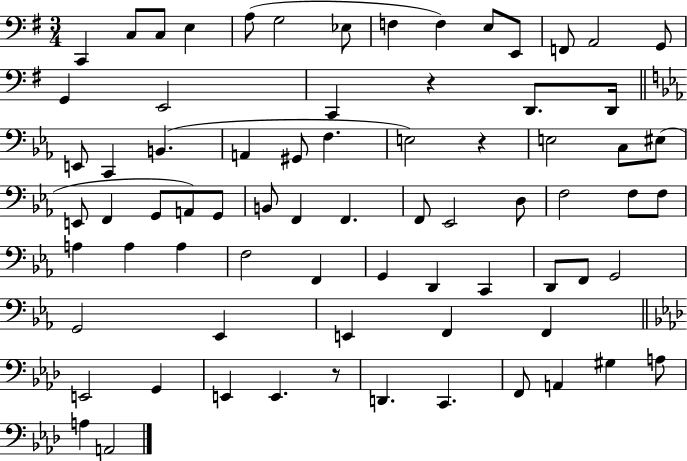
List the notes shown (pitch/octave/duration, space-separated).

C2/q C3/e C3/e E3/q A3/e G3/h Eb3/e F3/q F3/q E3/e E2/e F2/e A2/h G2/e G2/q E2/h C2/q R/q D2/e. D2/s E2/e C2/q B2/q. A2/q G#2/e F3/q. E3/h R/q E3/h C3/e E#3/e E2/e F2/q G2/e A2/e G2/e B2/e F2/q F2/q. F2/e Eb2/h D3/e F3/h F3/e F3/e A3/q A3/q A3/q F3/h F2/q G2/q D2/q C2/q D2/e F2/e G2/h G2/h Eb2/q E2/q F2/q F2/q E2/h G2/q E2/q E2/q. R/e D2/q. C2/q. F2/e A2/q G#3/q A3/e A3/q A2/h